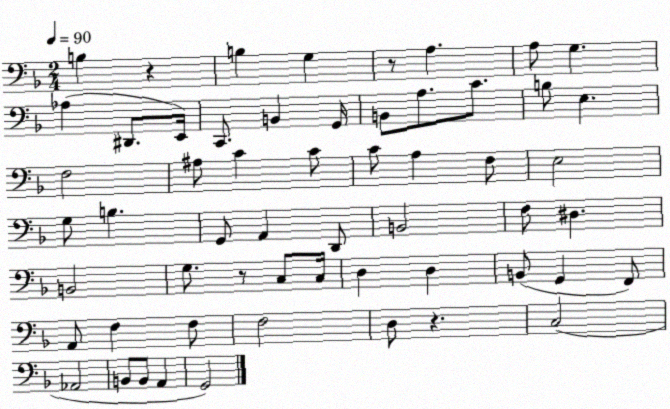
X:1
T:
M:2/4
L:1/8
Q:1/4=90
K:F clef=bass
=B,2 z2 | =B,2 G,2 | z A,3 | A, G,3 |
(_A,2 ^D,,3/2 E,,/2) | C,,3/2 =B,,2 G,,/2 | =B,, A,3/2 C3/2 | =B, E,3 |
F,4 | ^A, C2 C | C A,2 F, | E,4 |
G, =B,3 | G,, A,,2 D,, | =B,,4 | F, ^D,3 |
=B,,4 | G,3/2 z C, C,/2 | D,2 D,2 | (=B,, G,,2 F,,) |
A,, F,2 F, | F,4 | D, z3 | (C,4 |
_A,,4 | =B,, =B,, A,,2 | G,,4) |]